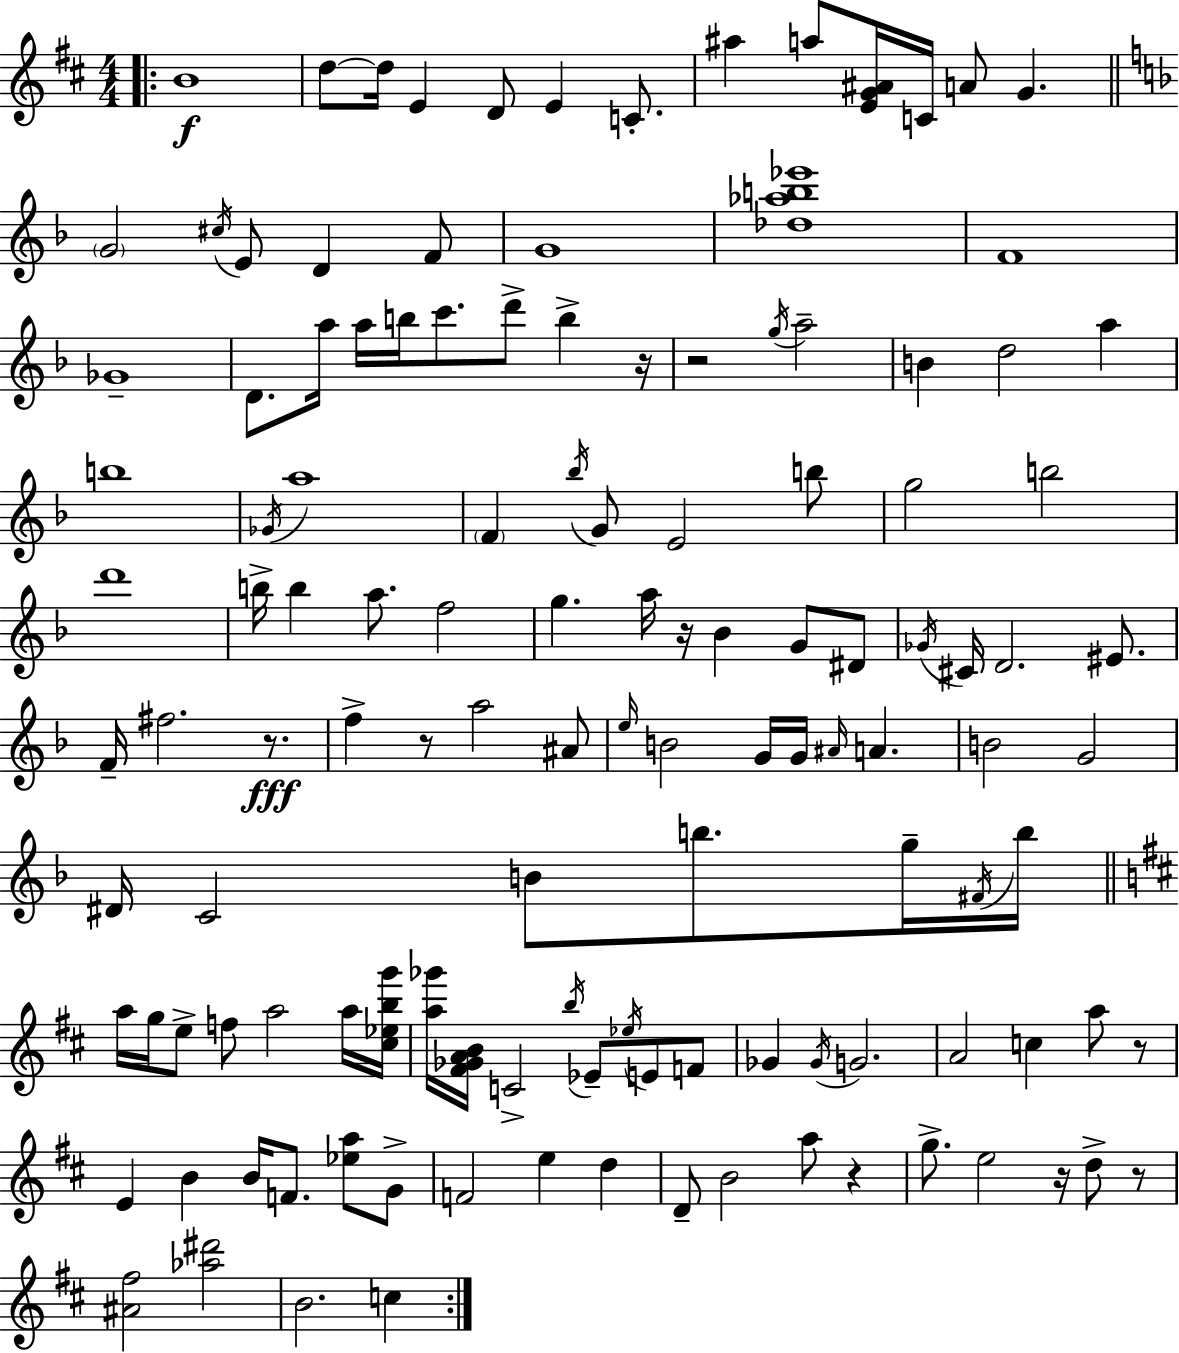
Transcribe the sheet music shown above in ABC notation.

X:1
T:
M:4/4
L:1/8
K:D
|: !f!B8 | d- d/2 E2 D E2 .=C3/2 | ^a2 =a [EG^A]/2 =C/2 =A G3 ||
K:Dm
G4 {/^c/2} E D2 F | G8 | [_d_a=b_e']8 | F8 |
!tenuto!_G8 | D3/2 a/2 a/2 =b/2 c'3/2 !accent!d' !accent!=b2 z/2 | z4 {/g/2} !tenuto!a4 | =B2 d4 a2 |
=b8 | {/_G/2} a8 | F2 {/b/2} G E4 =b | g4 =b4 |
d'8 | !accent!=b/2 =b2 a3/2 f4 | g3 a/2 z/2 B2 G ^D | {/_G/2} ^C/2 D6 ^E3/2 |
!tenuto!F/2 ^f6 !fff!z3/2 | !accent!f2 z a4 ^A | {e/2} =B4 G/2 G/2 {^A/2} =A3 | =B4 G4 |
^D/2 C4 =B =b3/2 !tenuto!g/2 {/^F/2} =b/2 ||
K:D
a/2 g/2 !accent!e =f a4 a/2 [c_ebg']/2 | [a_g']/2 [F_GAB]/2 !accent!=C4 {/b/2} !tenuto!_E {/_e/2} =E =F | _G2 {/_G/2} =G6 | A4 =c2 a z |
E2 B2 B/2 =F3/2 [_ea] !accent!G | =F4 e2 d2 | !tenuto!D B4 a z2 | !accent!g3/2 e4 z/2 !accent!d z |
[^Af]4 [_a^d']4 | B6 =c2 :|